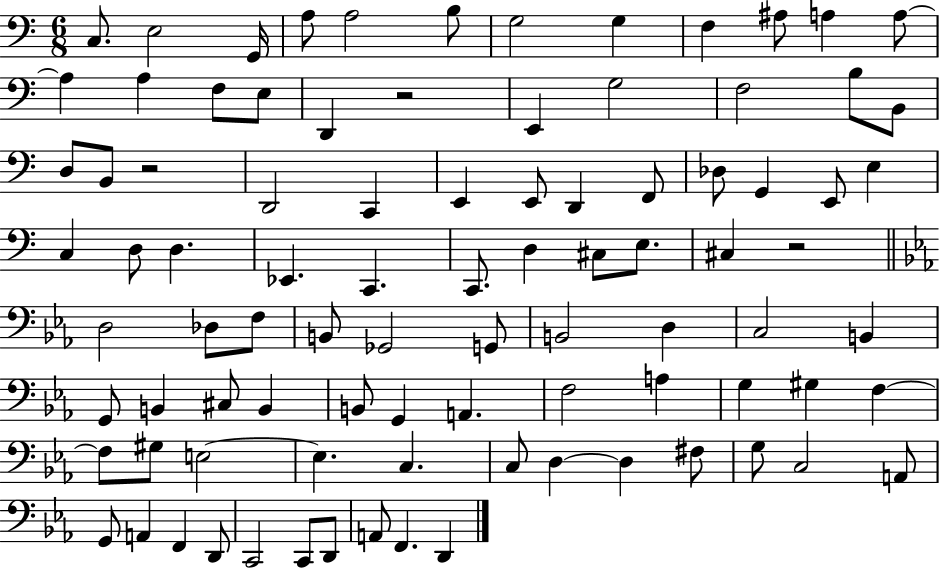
C3/e. E3/h G2/s A3/e A3/h B3/e G3/h G3/q F3/q A#3/e A3/q A3/e A3/q A3/q F3/e E3/e D2/q R/h E2/q G3/h F3/h B3/e B2/e D3/e B2/e R/h D2/h C2/q E2/q E2/e D2/q F2/e Db3/e G2/q E2/e E3/q C3/q D3/e D3/q. Eb2/q. C2/q. C2/e. D3/q C#3/e E3/e. C#3/q R/h D3/h Db3/e F3/e B2/e Gb2/h G2/e B2/h D3/q C3/h B2/q G2/e B2/q C#3/e B2/q B2/e G2/q A2/q. F3/h A3/q G3/q G#3/q F3/q F3/e G#3/e E3/h E3/q. C3/q. C3/e D3/q D3/q F#3/e G3/e C3/h A2/e G2/e A2/q F2/q D2/e C2/h C2/e D2/e A2/e F2/q. D2/q